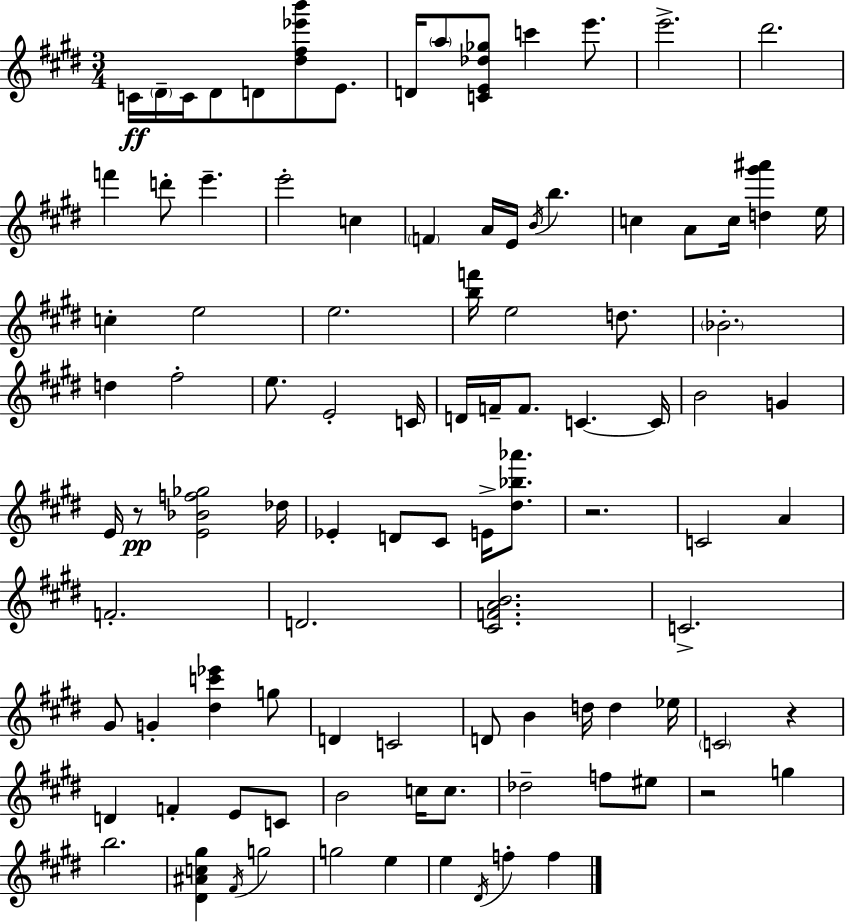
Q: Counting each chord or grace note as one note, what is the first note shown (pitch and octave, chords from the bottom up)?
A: C4